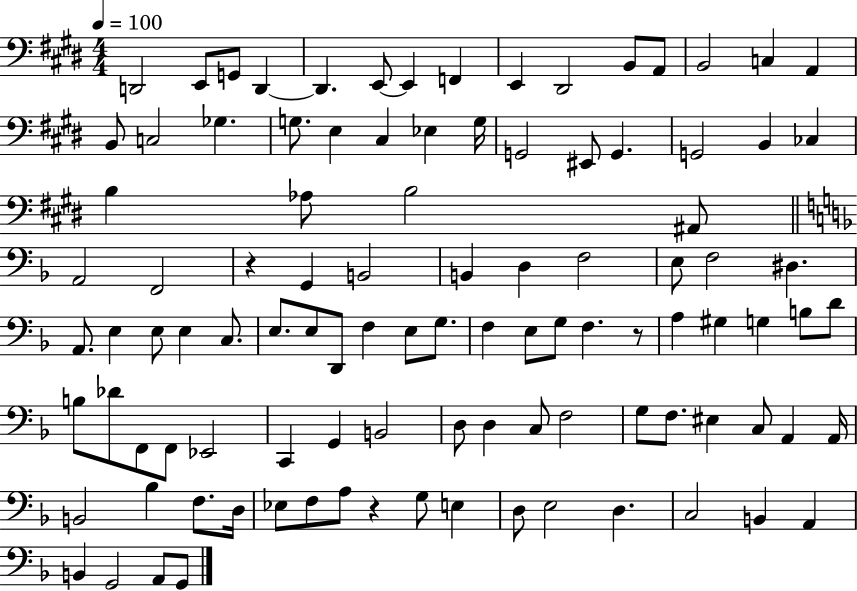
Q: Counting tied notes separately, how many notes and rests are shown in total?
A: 103